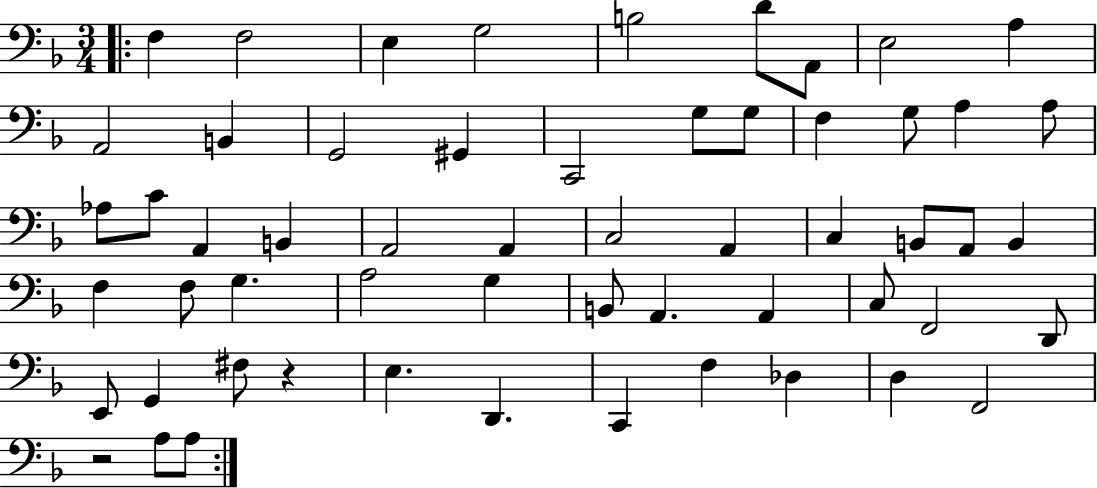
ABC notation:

X:1
T:
M:3/4
L:1/8
K:F clef=bass
|: F,2 F,4 | E,2 G,4 | =B,4 D A,, | E,4 A,2 |
A,,4 =B,,2 | G,,4 ^G,,2 | C,,4 G, G, | F,2 G, A,2 A, |
_A, C =A,,2 =B,,2 | A,,4 A,,2 | C,4 A,,2 | C,2 =B,, A,, =B,,2 |
F,2 F, G,3 | A,4 G,2 | =B,, A,,3 A,,2 | C, F,,4 D,, |
E,, G,,2 ^F, z2 | E,3 D,,3 | C,,2 F,2 _D,2 | D,2 F,,4 |
z4 A, A, :|